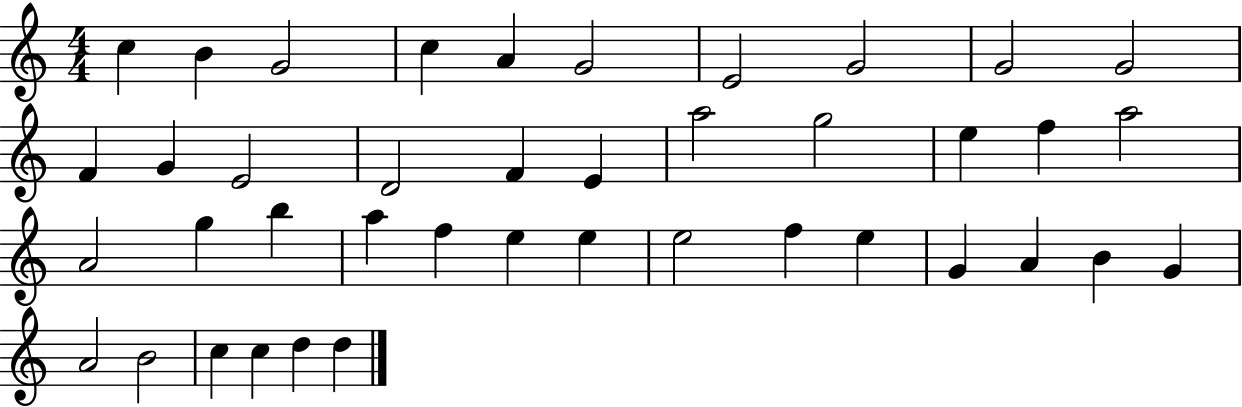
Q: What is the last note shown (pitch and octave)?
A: D5